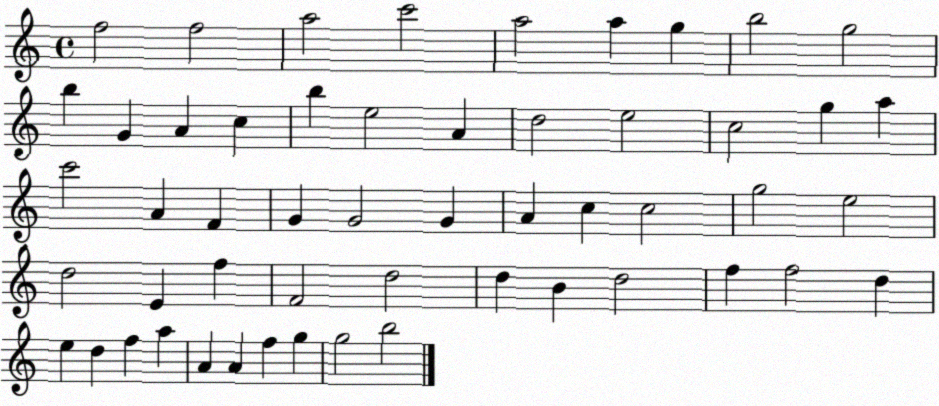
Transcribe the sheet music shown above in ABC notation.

X:1
T:
M:C
L:1/8
K:C
f4 f4 | a4 c'4 | a4 a2 g2 | b4 g4 |
b2 G2 A2 c2 | b2 e4 A2 | d4 e4 | c4 g2 a2 |
c'4 A2 F2 | G2 G4 G2 | A2 c2 c4 | g4 e4 |
d4 E2 f2 | F4 d4 | d2 B2 d4 | f2 f4 d2 |
e2 d2 f2 a2 | A2 A2 f2 g2 | g4 b4 |]